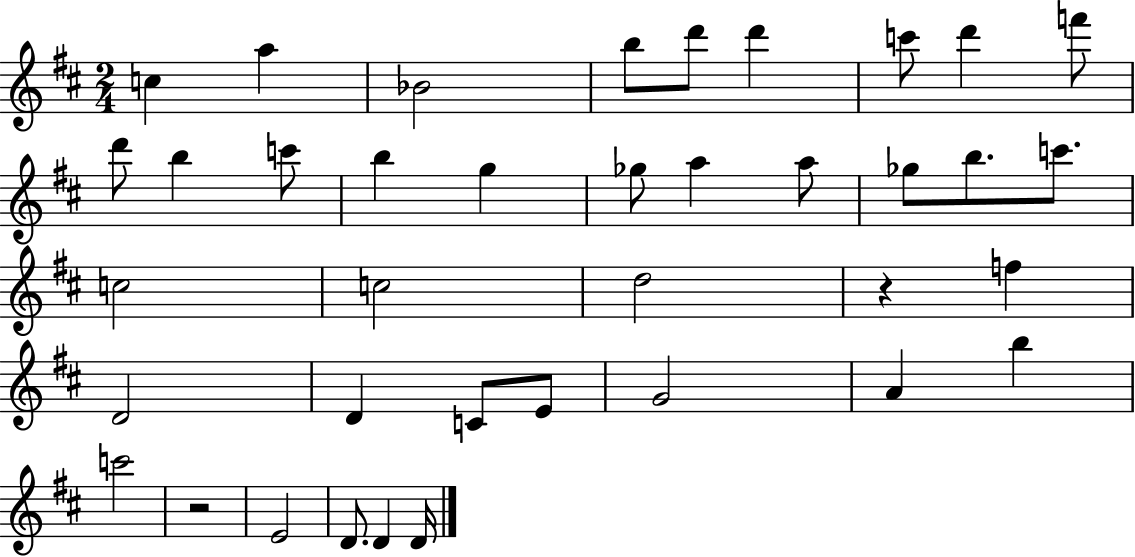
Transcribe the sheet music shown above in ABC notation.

X:1
T:
M:2/4
L:1/8
K:D
=c2 a2 | _B4 | b d' d'2 | =c' d'2 =f' |
d' b2 =c' | b2 g2 | _g a2 a | _g b3/2 =c'3/2 |
=c4 | =c4 | d4 | z2 =f2 |
D4 | D2 =C E | G4 | A2 b2 |
=c'4 | z4 | E4 | D3/2 D2 D/2 |]